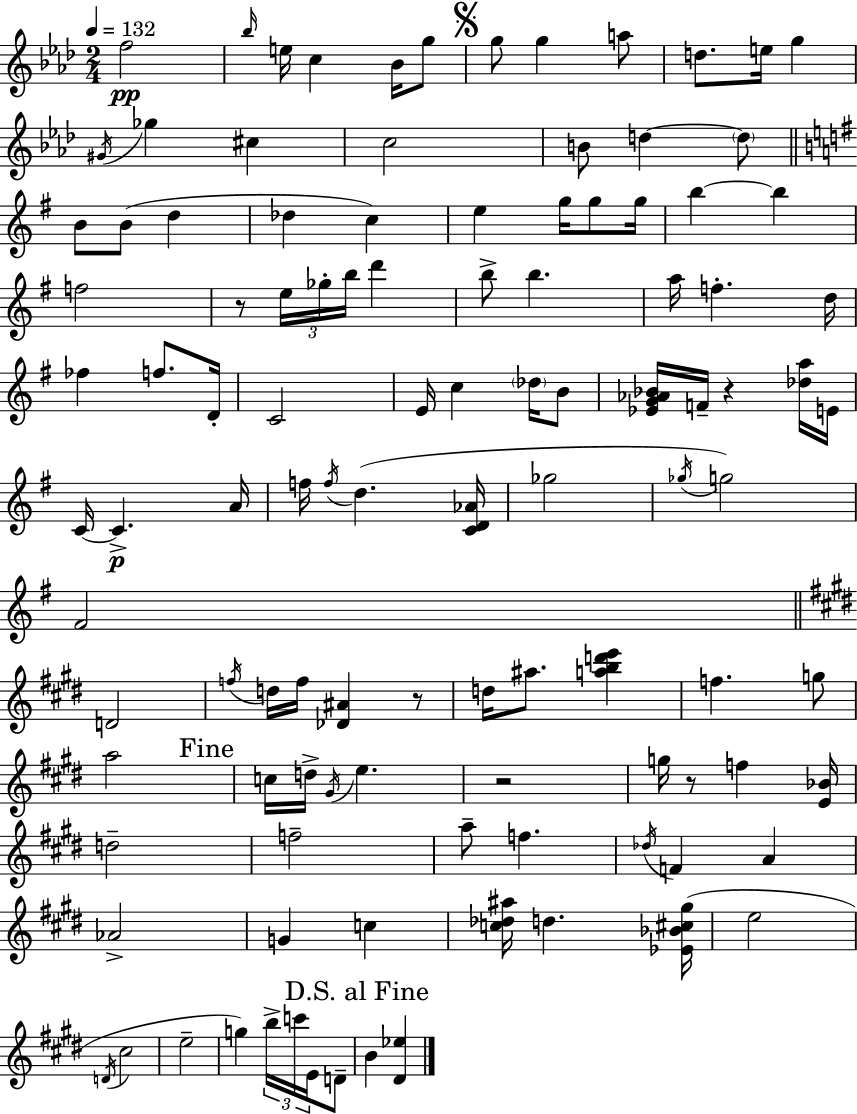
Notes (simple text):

F5/h {Bb5/s} E5/s C5/q Bb4/s G5/e G5/e G5/q A5/e D5/e. E5/s G5/q {G#4/s} Gb5/q C#5/q C5/h B4/e D5/q D5/e B4/e B4/e D5/q Db5/q C5/q E5/q G5/s G5/e G5/s B5/q B5/q F5/h R/e 3(E5/s Gb5/s B5/s) D6/q B5/e B5/q. A5/s F5/q. D5/s Fb5/q F5/e. D4/s C4/h E4/s C5/q Db5/s B4/e [Eb4,G4,Ab4,Bb4]/s F4/s R/q [Db5,A5]/s E4/s C4/s C4/q. A4/s F5/s {F5/s} D5/q. [C4,D4,Ab4]/s Gb5/h {Gb5/s} G5/h F#4/h D4/h {F5/s} D5/s F5/s [Db4,A#4]/q R/e D5/s A#5/e. [A5,B5,D6,E6]/q F5/q. G5/e A5/h C5/s D5/s {G#4/s} E5/q. R/h G5/s R/e F5/q [E4,Bb4]/s D5/h F5/h A5/e F5/q. {Db5/s} F4/q A4/q Ab4/h G4/q C5/q [C5,Db5,A#5]/s D5/q. [Eb4,Bb4,C#5,G#5]/s E5/h {D4/s} C#5/h E5/h G5/q 3(B5/s C6/s E4/s) D4/e B4/q [D#4,Eb5]/q